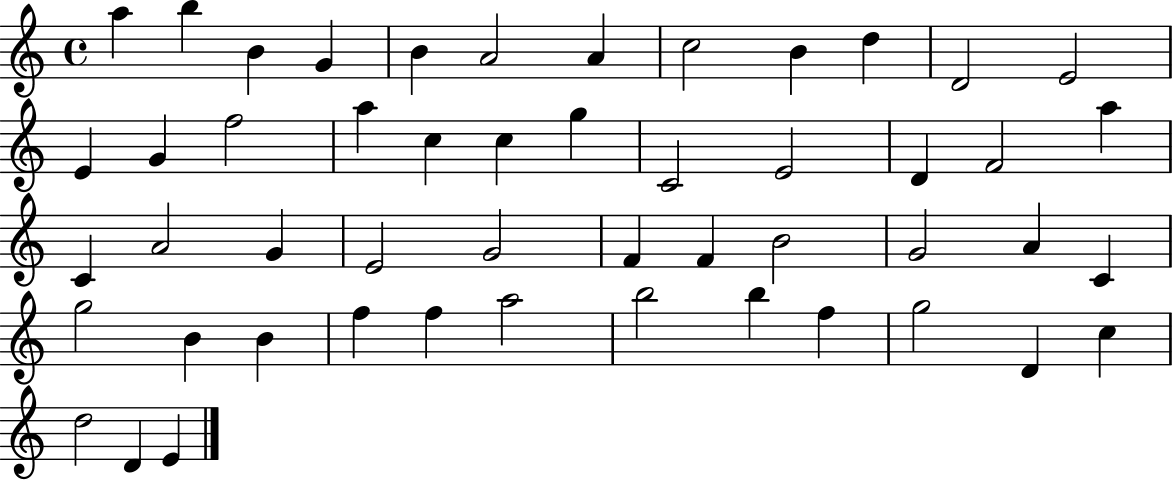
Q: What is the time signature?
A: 4/4